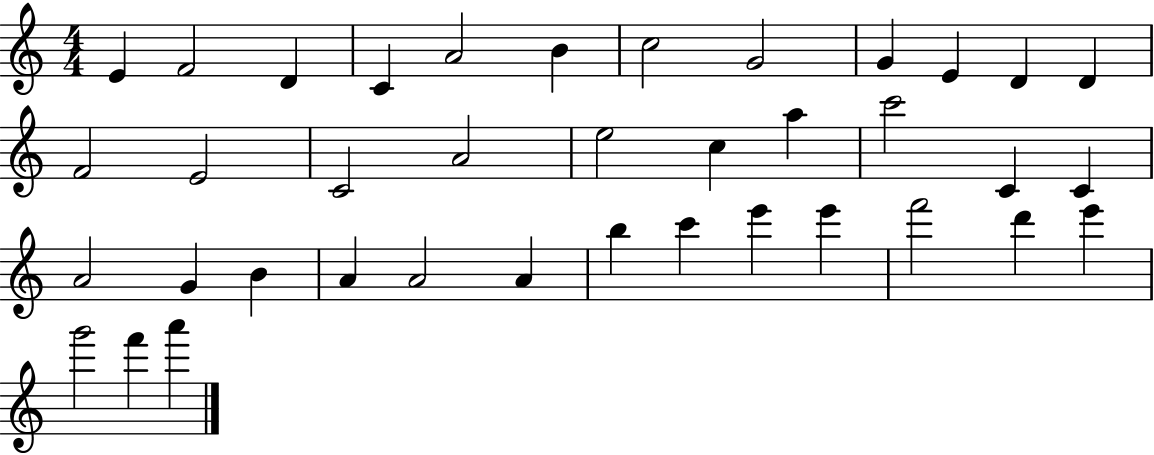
{
  \clef treble
  \numericTimeSignature
  \time 4/4
  \key c \major
  e'4 f'2 d'4 | c'4 a'2 b'4 | c''2 g'2 | g'4 e'4 d'4 d'4 | \break f'2 e'2 | c'2 a'2 | e''2 c''4 a''4 | c'''2 c'4 c'4 | \break a'2 g'4 b'4 | a'4 a'2 a'4 | b''4 c'''4 e'''4 e'''4 | f'''2 d'''4 e'''4 | \break g'''2 f'''4 a'''4 | \bar "|."
}